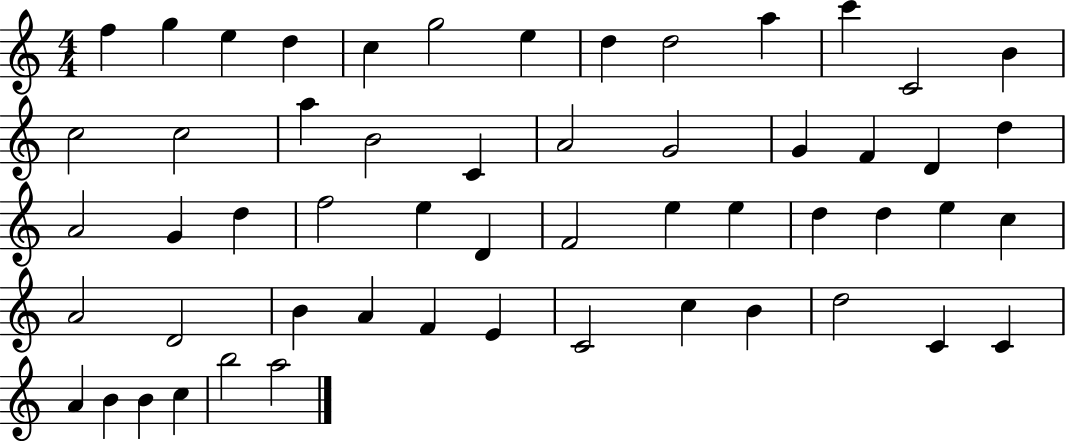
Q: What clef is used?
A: treble